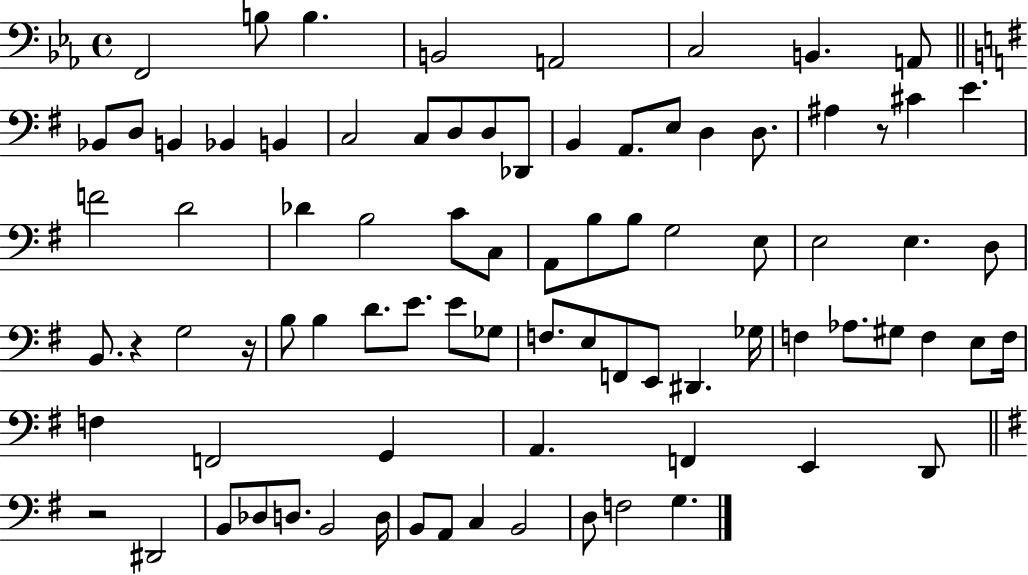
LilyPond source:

{
  \clef bass
  \time 4/4
  \defaultTimeSignature
  \key ees \major
  f,2 b8 b4. | b,2 a,2 | c2 b,4. a,8 | \bar "||" \break \key g \major bes,8 d8 b,4 bes,4 b,4 | c2 c8 d8 d8 des,8 | b,4 a,8. e8 d4 d8. | ais4 r8 cis'4 e'4. | \break f'2 d'2 | des'4 b2 c'8 c8 | a,8 b8 b8 g2 e8 | e2 e4. d8 | \break b,8. r4 g2 r16 | b8 b4 d'8. e'8. e'8 ges8 | f8. e8 f,8 e,8 dis,4. ges16 | f4 aes8. gis8 f4 e8 f16 | \break f4 f,2 g,4 | a,4. f,4 e,4 d,8 | \bar "||" \break \key g \major r2 dis,2 | b,8 des8 d8. b,2 d16 | b,8 a,8 c4 b,2 | d8 f2 g4. | \break \bar "|."
}